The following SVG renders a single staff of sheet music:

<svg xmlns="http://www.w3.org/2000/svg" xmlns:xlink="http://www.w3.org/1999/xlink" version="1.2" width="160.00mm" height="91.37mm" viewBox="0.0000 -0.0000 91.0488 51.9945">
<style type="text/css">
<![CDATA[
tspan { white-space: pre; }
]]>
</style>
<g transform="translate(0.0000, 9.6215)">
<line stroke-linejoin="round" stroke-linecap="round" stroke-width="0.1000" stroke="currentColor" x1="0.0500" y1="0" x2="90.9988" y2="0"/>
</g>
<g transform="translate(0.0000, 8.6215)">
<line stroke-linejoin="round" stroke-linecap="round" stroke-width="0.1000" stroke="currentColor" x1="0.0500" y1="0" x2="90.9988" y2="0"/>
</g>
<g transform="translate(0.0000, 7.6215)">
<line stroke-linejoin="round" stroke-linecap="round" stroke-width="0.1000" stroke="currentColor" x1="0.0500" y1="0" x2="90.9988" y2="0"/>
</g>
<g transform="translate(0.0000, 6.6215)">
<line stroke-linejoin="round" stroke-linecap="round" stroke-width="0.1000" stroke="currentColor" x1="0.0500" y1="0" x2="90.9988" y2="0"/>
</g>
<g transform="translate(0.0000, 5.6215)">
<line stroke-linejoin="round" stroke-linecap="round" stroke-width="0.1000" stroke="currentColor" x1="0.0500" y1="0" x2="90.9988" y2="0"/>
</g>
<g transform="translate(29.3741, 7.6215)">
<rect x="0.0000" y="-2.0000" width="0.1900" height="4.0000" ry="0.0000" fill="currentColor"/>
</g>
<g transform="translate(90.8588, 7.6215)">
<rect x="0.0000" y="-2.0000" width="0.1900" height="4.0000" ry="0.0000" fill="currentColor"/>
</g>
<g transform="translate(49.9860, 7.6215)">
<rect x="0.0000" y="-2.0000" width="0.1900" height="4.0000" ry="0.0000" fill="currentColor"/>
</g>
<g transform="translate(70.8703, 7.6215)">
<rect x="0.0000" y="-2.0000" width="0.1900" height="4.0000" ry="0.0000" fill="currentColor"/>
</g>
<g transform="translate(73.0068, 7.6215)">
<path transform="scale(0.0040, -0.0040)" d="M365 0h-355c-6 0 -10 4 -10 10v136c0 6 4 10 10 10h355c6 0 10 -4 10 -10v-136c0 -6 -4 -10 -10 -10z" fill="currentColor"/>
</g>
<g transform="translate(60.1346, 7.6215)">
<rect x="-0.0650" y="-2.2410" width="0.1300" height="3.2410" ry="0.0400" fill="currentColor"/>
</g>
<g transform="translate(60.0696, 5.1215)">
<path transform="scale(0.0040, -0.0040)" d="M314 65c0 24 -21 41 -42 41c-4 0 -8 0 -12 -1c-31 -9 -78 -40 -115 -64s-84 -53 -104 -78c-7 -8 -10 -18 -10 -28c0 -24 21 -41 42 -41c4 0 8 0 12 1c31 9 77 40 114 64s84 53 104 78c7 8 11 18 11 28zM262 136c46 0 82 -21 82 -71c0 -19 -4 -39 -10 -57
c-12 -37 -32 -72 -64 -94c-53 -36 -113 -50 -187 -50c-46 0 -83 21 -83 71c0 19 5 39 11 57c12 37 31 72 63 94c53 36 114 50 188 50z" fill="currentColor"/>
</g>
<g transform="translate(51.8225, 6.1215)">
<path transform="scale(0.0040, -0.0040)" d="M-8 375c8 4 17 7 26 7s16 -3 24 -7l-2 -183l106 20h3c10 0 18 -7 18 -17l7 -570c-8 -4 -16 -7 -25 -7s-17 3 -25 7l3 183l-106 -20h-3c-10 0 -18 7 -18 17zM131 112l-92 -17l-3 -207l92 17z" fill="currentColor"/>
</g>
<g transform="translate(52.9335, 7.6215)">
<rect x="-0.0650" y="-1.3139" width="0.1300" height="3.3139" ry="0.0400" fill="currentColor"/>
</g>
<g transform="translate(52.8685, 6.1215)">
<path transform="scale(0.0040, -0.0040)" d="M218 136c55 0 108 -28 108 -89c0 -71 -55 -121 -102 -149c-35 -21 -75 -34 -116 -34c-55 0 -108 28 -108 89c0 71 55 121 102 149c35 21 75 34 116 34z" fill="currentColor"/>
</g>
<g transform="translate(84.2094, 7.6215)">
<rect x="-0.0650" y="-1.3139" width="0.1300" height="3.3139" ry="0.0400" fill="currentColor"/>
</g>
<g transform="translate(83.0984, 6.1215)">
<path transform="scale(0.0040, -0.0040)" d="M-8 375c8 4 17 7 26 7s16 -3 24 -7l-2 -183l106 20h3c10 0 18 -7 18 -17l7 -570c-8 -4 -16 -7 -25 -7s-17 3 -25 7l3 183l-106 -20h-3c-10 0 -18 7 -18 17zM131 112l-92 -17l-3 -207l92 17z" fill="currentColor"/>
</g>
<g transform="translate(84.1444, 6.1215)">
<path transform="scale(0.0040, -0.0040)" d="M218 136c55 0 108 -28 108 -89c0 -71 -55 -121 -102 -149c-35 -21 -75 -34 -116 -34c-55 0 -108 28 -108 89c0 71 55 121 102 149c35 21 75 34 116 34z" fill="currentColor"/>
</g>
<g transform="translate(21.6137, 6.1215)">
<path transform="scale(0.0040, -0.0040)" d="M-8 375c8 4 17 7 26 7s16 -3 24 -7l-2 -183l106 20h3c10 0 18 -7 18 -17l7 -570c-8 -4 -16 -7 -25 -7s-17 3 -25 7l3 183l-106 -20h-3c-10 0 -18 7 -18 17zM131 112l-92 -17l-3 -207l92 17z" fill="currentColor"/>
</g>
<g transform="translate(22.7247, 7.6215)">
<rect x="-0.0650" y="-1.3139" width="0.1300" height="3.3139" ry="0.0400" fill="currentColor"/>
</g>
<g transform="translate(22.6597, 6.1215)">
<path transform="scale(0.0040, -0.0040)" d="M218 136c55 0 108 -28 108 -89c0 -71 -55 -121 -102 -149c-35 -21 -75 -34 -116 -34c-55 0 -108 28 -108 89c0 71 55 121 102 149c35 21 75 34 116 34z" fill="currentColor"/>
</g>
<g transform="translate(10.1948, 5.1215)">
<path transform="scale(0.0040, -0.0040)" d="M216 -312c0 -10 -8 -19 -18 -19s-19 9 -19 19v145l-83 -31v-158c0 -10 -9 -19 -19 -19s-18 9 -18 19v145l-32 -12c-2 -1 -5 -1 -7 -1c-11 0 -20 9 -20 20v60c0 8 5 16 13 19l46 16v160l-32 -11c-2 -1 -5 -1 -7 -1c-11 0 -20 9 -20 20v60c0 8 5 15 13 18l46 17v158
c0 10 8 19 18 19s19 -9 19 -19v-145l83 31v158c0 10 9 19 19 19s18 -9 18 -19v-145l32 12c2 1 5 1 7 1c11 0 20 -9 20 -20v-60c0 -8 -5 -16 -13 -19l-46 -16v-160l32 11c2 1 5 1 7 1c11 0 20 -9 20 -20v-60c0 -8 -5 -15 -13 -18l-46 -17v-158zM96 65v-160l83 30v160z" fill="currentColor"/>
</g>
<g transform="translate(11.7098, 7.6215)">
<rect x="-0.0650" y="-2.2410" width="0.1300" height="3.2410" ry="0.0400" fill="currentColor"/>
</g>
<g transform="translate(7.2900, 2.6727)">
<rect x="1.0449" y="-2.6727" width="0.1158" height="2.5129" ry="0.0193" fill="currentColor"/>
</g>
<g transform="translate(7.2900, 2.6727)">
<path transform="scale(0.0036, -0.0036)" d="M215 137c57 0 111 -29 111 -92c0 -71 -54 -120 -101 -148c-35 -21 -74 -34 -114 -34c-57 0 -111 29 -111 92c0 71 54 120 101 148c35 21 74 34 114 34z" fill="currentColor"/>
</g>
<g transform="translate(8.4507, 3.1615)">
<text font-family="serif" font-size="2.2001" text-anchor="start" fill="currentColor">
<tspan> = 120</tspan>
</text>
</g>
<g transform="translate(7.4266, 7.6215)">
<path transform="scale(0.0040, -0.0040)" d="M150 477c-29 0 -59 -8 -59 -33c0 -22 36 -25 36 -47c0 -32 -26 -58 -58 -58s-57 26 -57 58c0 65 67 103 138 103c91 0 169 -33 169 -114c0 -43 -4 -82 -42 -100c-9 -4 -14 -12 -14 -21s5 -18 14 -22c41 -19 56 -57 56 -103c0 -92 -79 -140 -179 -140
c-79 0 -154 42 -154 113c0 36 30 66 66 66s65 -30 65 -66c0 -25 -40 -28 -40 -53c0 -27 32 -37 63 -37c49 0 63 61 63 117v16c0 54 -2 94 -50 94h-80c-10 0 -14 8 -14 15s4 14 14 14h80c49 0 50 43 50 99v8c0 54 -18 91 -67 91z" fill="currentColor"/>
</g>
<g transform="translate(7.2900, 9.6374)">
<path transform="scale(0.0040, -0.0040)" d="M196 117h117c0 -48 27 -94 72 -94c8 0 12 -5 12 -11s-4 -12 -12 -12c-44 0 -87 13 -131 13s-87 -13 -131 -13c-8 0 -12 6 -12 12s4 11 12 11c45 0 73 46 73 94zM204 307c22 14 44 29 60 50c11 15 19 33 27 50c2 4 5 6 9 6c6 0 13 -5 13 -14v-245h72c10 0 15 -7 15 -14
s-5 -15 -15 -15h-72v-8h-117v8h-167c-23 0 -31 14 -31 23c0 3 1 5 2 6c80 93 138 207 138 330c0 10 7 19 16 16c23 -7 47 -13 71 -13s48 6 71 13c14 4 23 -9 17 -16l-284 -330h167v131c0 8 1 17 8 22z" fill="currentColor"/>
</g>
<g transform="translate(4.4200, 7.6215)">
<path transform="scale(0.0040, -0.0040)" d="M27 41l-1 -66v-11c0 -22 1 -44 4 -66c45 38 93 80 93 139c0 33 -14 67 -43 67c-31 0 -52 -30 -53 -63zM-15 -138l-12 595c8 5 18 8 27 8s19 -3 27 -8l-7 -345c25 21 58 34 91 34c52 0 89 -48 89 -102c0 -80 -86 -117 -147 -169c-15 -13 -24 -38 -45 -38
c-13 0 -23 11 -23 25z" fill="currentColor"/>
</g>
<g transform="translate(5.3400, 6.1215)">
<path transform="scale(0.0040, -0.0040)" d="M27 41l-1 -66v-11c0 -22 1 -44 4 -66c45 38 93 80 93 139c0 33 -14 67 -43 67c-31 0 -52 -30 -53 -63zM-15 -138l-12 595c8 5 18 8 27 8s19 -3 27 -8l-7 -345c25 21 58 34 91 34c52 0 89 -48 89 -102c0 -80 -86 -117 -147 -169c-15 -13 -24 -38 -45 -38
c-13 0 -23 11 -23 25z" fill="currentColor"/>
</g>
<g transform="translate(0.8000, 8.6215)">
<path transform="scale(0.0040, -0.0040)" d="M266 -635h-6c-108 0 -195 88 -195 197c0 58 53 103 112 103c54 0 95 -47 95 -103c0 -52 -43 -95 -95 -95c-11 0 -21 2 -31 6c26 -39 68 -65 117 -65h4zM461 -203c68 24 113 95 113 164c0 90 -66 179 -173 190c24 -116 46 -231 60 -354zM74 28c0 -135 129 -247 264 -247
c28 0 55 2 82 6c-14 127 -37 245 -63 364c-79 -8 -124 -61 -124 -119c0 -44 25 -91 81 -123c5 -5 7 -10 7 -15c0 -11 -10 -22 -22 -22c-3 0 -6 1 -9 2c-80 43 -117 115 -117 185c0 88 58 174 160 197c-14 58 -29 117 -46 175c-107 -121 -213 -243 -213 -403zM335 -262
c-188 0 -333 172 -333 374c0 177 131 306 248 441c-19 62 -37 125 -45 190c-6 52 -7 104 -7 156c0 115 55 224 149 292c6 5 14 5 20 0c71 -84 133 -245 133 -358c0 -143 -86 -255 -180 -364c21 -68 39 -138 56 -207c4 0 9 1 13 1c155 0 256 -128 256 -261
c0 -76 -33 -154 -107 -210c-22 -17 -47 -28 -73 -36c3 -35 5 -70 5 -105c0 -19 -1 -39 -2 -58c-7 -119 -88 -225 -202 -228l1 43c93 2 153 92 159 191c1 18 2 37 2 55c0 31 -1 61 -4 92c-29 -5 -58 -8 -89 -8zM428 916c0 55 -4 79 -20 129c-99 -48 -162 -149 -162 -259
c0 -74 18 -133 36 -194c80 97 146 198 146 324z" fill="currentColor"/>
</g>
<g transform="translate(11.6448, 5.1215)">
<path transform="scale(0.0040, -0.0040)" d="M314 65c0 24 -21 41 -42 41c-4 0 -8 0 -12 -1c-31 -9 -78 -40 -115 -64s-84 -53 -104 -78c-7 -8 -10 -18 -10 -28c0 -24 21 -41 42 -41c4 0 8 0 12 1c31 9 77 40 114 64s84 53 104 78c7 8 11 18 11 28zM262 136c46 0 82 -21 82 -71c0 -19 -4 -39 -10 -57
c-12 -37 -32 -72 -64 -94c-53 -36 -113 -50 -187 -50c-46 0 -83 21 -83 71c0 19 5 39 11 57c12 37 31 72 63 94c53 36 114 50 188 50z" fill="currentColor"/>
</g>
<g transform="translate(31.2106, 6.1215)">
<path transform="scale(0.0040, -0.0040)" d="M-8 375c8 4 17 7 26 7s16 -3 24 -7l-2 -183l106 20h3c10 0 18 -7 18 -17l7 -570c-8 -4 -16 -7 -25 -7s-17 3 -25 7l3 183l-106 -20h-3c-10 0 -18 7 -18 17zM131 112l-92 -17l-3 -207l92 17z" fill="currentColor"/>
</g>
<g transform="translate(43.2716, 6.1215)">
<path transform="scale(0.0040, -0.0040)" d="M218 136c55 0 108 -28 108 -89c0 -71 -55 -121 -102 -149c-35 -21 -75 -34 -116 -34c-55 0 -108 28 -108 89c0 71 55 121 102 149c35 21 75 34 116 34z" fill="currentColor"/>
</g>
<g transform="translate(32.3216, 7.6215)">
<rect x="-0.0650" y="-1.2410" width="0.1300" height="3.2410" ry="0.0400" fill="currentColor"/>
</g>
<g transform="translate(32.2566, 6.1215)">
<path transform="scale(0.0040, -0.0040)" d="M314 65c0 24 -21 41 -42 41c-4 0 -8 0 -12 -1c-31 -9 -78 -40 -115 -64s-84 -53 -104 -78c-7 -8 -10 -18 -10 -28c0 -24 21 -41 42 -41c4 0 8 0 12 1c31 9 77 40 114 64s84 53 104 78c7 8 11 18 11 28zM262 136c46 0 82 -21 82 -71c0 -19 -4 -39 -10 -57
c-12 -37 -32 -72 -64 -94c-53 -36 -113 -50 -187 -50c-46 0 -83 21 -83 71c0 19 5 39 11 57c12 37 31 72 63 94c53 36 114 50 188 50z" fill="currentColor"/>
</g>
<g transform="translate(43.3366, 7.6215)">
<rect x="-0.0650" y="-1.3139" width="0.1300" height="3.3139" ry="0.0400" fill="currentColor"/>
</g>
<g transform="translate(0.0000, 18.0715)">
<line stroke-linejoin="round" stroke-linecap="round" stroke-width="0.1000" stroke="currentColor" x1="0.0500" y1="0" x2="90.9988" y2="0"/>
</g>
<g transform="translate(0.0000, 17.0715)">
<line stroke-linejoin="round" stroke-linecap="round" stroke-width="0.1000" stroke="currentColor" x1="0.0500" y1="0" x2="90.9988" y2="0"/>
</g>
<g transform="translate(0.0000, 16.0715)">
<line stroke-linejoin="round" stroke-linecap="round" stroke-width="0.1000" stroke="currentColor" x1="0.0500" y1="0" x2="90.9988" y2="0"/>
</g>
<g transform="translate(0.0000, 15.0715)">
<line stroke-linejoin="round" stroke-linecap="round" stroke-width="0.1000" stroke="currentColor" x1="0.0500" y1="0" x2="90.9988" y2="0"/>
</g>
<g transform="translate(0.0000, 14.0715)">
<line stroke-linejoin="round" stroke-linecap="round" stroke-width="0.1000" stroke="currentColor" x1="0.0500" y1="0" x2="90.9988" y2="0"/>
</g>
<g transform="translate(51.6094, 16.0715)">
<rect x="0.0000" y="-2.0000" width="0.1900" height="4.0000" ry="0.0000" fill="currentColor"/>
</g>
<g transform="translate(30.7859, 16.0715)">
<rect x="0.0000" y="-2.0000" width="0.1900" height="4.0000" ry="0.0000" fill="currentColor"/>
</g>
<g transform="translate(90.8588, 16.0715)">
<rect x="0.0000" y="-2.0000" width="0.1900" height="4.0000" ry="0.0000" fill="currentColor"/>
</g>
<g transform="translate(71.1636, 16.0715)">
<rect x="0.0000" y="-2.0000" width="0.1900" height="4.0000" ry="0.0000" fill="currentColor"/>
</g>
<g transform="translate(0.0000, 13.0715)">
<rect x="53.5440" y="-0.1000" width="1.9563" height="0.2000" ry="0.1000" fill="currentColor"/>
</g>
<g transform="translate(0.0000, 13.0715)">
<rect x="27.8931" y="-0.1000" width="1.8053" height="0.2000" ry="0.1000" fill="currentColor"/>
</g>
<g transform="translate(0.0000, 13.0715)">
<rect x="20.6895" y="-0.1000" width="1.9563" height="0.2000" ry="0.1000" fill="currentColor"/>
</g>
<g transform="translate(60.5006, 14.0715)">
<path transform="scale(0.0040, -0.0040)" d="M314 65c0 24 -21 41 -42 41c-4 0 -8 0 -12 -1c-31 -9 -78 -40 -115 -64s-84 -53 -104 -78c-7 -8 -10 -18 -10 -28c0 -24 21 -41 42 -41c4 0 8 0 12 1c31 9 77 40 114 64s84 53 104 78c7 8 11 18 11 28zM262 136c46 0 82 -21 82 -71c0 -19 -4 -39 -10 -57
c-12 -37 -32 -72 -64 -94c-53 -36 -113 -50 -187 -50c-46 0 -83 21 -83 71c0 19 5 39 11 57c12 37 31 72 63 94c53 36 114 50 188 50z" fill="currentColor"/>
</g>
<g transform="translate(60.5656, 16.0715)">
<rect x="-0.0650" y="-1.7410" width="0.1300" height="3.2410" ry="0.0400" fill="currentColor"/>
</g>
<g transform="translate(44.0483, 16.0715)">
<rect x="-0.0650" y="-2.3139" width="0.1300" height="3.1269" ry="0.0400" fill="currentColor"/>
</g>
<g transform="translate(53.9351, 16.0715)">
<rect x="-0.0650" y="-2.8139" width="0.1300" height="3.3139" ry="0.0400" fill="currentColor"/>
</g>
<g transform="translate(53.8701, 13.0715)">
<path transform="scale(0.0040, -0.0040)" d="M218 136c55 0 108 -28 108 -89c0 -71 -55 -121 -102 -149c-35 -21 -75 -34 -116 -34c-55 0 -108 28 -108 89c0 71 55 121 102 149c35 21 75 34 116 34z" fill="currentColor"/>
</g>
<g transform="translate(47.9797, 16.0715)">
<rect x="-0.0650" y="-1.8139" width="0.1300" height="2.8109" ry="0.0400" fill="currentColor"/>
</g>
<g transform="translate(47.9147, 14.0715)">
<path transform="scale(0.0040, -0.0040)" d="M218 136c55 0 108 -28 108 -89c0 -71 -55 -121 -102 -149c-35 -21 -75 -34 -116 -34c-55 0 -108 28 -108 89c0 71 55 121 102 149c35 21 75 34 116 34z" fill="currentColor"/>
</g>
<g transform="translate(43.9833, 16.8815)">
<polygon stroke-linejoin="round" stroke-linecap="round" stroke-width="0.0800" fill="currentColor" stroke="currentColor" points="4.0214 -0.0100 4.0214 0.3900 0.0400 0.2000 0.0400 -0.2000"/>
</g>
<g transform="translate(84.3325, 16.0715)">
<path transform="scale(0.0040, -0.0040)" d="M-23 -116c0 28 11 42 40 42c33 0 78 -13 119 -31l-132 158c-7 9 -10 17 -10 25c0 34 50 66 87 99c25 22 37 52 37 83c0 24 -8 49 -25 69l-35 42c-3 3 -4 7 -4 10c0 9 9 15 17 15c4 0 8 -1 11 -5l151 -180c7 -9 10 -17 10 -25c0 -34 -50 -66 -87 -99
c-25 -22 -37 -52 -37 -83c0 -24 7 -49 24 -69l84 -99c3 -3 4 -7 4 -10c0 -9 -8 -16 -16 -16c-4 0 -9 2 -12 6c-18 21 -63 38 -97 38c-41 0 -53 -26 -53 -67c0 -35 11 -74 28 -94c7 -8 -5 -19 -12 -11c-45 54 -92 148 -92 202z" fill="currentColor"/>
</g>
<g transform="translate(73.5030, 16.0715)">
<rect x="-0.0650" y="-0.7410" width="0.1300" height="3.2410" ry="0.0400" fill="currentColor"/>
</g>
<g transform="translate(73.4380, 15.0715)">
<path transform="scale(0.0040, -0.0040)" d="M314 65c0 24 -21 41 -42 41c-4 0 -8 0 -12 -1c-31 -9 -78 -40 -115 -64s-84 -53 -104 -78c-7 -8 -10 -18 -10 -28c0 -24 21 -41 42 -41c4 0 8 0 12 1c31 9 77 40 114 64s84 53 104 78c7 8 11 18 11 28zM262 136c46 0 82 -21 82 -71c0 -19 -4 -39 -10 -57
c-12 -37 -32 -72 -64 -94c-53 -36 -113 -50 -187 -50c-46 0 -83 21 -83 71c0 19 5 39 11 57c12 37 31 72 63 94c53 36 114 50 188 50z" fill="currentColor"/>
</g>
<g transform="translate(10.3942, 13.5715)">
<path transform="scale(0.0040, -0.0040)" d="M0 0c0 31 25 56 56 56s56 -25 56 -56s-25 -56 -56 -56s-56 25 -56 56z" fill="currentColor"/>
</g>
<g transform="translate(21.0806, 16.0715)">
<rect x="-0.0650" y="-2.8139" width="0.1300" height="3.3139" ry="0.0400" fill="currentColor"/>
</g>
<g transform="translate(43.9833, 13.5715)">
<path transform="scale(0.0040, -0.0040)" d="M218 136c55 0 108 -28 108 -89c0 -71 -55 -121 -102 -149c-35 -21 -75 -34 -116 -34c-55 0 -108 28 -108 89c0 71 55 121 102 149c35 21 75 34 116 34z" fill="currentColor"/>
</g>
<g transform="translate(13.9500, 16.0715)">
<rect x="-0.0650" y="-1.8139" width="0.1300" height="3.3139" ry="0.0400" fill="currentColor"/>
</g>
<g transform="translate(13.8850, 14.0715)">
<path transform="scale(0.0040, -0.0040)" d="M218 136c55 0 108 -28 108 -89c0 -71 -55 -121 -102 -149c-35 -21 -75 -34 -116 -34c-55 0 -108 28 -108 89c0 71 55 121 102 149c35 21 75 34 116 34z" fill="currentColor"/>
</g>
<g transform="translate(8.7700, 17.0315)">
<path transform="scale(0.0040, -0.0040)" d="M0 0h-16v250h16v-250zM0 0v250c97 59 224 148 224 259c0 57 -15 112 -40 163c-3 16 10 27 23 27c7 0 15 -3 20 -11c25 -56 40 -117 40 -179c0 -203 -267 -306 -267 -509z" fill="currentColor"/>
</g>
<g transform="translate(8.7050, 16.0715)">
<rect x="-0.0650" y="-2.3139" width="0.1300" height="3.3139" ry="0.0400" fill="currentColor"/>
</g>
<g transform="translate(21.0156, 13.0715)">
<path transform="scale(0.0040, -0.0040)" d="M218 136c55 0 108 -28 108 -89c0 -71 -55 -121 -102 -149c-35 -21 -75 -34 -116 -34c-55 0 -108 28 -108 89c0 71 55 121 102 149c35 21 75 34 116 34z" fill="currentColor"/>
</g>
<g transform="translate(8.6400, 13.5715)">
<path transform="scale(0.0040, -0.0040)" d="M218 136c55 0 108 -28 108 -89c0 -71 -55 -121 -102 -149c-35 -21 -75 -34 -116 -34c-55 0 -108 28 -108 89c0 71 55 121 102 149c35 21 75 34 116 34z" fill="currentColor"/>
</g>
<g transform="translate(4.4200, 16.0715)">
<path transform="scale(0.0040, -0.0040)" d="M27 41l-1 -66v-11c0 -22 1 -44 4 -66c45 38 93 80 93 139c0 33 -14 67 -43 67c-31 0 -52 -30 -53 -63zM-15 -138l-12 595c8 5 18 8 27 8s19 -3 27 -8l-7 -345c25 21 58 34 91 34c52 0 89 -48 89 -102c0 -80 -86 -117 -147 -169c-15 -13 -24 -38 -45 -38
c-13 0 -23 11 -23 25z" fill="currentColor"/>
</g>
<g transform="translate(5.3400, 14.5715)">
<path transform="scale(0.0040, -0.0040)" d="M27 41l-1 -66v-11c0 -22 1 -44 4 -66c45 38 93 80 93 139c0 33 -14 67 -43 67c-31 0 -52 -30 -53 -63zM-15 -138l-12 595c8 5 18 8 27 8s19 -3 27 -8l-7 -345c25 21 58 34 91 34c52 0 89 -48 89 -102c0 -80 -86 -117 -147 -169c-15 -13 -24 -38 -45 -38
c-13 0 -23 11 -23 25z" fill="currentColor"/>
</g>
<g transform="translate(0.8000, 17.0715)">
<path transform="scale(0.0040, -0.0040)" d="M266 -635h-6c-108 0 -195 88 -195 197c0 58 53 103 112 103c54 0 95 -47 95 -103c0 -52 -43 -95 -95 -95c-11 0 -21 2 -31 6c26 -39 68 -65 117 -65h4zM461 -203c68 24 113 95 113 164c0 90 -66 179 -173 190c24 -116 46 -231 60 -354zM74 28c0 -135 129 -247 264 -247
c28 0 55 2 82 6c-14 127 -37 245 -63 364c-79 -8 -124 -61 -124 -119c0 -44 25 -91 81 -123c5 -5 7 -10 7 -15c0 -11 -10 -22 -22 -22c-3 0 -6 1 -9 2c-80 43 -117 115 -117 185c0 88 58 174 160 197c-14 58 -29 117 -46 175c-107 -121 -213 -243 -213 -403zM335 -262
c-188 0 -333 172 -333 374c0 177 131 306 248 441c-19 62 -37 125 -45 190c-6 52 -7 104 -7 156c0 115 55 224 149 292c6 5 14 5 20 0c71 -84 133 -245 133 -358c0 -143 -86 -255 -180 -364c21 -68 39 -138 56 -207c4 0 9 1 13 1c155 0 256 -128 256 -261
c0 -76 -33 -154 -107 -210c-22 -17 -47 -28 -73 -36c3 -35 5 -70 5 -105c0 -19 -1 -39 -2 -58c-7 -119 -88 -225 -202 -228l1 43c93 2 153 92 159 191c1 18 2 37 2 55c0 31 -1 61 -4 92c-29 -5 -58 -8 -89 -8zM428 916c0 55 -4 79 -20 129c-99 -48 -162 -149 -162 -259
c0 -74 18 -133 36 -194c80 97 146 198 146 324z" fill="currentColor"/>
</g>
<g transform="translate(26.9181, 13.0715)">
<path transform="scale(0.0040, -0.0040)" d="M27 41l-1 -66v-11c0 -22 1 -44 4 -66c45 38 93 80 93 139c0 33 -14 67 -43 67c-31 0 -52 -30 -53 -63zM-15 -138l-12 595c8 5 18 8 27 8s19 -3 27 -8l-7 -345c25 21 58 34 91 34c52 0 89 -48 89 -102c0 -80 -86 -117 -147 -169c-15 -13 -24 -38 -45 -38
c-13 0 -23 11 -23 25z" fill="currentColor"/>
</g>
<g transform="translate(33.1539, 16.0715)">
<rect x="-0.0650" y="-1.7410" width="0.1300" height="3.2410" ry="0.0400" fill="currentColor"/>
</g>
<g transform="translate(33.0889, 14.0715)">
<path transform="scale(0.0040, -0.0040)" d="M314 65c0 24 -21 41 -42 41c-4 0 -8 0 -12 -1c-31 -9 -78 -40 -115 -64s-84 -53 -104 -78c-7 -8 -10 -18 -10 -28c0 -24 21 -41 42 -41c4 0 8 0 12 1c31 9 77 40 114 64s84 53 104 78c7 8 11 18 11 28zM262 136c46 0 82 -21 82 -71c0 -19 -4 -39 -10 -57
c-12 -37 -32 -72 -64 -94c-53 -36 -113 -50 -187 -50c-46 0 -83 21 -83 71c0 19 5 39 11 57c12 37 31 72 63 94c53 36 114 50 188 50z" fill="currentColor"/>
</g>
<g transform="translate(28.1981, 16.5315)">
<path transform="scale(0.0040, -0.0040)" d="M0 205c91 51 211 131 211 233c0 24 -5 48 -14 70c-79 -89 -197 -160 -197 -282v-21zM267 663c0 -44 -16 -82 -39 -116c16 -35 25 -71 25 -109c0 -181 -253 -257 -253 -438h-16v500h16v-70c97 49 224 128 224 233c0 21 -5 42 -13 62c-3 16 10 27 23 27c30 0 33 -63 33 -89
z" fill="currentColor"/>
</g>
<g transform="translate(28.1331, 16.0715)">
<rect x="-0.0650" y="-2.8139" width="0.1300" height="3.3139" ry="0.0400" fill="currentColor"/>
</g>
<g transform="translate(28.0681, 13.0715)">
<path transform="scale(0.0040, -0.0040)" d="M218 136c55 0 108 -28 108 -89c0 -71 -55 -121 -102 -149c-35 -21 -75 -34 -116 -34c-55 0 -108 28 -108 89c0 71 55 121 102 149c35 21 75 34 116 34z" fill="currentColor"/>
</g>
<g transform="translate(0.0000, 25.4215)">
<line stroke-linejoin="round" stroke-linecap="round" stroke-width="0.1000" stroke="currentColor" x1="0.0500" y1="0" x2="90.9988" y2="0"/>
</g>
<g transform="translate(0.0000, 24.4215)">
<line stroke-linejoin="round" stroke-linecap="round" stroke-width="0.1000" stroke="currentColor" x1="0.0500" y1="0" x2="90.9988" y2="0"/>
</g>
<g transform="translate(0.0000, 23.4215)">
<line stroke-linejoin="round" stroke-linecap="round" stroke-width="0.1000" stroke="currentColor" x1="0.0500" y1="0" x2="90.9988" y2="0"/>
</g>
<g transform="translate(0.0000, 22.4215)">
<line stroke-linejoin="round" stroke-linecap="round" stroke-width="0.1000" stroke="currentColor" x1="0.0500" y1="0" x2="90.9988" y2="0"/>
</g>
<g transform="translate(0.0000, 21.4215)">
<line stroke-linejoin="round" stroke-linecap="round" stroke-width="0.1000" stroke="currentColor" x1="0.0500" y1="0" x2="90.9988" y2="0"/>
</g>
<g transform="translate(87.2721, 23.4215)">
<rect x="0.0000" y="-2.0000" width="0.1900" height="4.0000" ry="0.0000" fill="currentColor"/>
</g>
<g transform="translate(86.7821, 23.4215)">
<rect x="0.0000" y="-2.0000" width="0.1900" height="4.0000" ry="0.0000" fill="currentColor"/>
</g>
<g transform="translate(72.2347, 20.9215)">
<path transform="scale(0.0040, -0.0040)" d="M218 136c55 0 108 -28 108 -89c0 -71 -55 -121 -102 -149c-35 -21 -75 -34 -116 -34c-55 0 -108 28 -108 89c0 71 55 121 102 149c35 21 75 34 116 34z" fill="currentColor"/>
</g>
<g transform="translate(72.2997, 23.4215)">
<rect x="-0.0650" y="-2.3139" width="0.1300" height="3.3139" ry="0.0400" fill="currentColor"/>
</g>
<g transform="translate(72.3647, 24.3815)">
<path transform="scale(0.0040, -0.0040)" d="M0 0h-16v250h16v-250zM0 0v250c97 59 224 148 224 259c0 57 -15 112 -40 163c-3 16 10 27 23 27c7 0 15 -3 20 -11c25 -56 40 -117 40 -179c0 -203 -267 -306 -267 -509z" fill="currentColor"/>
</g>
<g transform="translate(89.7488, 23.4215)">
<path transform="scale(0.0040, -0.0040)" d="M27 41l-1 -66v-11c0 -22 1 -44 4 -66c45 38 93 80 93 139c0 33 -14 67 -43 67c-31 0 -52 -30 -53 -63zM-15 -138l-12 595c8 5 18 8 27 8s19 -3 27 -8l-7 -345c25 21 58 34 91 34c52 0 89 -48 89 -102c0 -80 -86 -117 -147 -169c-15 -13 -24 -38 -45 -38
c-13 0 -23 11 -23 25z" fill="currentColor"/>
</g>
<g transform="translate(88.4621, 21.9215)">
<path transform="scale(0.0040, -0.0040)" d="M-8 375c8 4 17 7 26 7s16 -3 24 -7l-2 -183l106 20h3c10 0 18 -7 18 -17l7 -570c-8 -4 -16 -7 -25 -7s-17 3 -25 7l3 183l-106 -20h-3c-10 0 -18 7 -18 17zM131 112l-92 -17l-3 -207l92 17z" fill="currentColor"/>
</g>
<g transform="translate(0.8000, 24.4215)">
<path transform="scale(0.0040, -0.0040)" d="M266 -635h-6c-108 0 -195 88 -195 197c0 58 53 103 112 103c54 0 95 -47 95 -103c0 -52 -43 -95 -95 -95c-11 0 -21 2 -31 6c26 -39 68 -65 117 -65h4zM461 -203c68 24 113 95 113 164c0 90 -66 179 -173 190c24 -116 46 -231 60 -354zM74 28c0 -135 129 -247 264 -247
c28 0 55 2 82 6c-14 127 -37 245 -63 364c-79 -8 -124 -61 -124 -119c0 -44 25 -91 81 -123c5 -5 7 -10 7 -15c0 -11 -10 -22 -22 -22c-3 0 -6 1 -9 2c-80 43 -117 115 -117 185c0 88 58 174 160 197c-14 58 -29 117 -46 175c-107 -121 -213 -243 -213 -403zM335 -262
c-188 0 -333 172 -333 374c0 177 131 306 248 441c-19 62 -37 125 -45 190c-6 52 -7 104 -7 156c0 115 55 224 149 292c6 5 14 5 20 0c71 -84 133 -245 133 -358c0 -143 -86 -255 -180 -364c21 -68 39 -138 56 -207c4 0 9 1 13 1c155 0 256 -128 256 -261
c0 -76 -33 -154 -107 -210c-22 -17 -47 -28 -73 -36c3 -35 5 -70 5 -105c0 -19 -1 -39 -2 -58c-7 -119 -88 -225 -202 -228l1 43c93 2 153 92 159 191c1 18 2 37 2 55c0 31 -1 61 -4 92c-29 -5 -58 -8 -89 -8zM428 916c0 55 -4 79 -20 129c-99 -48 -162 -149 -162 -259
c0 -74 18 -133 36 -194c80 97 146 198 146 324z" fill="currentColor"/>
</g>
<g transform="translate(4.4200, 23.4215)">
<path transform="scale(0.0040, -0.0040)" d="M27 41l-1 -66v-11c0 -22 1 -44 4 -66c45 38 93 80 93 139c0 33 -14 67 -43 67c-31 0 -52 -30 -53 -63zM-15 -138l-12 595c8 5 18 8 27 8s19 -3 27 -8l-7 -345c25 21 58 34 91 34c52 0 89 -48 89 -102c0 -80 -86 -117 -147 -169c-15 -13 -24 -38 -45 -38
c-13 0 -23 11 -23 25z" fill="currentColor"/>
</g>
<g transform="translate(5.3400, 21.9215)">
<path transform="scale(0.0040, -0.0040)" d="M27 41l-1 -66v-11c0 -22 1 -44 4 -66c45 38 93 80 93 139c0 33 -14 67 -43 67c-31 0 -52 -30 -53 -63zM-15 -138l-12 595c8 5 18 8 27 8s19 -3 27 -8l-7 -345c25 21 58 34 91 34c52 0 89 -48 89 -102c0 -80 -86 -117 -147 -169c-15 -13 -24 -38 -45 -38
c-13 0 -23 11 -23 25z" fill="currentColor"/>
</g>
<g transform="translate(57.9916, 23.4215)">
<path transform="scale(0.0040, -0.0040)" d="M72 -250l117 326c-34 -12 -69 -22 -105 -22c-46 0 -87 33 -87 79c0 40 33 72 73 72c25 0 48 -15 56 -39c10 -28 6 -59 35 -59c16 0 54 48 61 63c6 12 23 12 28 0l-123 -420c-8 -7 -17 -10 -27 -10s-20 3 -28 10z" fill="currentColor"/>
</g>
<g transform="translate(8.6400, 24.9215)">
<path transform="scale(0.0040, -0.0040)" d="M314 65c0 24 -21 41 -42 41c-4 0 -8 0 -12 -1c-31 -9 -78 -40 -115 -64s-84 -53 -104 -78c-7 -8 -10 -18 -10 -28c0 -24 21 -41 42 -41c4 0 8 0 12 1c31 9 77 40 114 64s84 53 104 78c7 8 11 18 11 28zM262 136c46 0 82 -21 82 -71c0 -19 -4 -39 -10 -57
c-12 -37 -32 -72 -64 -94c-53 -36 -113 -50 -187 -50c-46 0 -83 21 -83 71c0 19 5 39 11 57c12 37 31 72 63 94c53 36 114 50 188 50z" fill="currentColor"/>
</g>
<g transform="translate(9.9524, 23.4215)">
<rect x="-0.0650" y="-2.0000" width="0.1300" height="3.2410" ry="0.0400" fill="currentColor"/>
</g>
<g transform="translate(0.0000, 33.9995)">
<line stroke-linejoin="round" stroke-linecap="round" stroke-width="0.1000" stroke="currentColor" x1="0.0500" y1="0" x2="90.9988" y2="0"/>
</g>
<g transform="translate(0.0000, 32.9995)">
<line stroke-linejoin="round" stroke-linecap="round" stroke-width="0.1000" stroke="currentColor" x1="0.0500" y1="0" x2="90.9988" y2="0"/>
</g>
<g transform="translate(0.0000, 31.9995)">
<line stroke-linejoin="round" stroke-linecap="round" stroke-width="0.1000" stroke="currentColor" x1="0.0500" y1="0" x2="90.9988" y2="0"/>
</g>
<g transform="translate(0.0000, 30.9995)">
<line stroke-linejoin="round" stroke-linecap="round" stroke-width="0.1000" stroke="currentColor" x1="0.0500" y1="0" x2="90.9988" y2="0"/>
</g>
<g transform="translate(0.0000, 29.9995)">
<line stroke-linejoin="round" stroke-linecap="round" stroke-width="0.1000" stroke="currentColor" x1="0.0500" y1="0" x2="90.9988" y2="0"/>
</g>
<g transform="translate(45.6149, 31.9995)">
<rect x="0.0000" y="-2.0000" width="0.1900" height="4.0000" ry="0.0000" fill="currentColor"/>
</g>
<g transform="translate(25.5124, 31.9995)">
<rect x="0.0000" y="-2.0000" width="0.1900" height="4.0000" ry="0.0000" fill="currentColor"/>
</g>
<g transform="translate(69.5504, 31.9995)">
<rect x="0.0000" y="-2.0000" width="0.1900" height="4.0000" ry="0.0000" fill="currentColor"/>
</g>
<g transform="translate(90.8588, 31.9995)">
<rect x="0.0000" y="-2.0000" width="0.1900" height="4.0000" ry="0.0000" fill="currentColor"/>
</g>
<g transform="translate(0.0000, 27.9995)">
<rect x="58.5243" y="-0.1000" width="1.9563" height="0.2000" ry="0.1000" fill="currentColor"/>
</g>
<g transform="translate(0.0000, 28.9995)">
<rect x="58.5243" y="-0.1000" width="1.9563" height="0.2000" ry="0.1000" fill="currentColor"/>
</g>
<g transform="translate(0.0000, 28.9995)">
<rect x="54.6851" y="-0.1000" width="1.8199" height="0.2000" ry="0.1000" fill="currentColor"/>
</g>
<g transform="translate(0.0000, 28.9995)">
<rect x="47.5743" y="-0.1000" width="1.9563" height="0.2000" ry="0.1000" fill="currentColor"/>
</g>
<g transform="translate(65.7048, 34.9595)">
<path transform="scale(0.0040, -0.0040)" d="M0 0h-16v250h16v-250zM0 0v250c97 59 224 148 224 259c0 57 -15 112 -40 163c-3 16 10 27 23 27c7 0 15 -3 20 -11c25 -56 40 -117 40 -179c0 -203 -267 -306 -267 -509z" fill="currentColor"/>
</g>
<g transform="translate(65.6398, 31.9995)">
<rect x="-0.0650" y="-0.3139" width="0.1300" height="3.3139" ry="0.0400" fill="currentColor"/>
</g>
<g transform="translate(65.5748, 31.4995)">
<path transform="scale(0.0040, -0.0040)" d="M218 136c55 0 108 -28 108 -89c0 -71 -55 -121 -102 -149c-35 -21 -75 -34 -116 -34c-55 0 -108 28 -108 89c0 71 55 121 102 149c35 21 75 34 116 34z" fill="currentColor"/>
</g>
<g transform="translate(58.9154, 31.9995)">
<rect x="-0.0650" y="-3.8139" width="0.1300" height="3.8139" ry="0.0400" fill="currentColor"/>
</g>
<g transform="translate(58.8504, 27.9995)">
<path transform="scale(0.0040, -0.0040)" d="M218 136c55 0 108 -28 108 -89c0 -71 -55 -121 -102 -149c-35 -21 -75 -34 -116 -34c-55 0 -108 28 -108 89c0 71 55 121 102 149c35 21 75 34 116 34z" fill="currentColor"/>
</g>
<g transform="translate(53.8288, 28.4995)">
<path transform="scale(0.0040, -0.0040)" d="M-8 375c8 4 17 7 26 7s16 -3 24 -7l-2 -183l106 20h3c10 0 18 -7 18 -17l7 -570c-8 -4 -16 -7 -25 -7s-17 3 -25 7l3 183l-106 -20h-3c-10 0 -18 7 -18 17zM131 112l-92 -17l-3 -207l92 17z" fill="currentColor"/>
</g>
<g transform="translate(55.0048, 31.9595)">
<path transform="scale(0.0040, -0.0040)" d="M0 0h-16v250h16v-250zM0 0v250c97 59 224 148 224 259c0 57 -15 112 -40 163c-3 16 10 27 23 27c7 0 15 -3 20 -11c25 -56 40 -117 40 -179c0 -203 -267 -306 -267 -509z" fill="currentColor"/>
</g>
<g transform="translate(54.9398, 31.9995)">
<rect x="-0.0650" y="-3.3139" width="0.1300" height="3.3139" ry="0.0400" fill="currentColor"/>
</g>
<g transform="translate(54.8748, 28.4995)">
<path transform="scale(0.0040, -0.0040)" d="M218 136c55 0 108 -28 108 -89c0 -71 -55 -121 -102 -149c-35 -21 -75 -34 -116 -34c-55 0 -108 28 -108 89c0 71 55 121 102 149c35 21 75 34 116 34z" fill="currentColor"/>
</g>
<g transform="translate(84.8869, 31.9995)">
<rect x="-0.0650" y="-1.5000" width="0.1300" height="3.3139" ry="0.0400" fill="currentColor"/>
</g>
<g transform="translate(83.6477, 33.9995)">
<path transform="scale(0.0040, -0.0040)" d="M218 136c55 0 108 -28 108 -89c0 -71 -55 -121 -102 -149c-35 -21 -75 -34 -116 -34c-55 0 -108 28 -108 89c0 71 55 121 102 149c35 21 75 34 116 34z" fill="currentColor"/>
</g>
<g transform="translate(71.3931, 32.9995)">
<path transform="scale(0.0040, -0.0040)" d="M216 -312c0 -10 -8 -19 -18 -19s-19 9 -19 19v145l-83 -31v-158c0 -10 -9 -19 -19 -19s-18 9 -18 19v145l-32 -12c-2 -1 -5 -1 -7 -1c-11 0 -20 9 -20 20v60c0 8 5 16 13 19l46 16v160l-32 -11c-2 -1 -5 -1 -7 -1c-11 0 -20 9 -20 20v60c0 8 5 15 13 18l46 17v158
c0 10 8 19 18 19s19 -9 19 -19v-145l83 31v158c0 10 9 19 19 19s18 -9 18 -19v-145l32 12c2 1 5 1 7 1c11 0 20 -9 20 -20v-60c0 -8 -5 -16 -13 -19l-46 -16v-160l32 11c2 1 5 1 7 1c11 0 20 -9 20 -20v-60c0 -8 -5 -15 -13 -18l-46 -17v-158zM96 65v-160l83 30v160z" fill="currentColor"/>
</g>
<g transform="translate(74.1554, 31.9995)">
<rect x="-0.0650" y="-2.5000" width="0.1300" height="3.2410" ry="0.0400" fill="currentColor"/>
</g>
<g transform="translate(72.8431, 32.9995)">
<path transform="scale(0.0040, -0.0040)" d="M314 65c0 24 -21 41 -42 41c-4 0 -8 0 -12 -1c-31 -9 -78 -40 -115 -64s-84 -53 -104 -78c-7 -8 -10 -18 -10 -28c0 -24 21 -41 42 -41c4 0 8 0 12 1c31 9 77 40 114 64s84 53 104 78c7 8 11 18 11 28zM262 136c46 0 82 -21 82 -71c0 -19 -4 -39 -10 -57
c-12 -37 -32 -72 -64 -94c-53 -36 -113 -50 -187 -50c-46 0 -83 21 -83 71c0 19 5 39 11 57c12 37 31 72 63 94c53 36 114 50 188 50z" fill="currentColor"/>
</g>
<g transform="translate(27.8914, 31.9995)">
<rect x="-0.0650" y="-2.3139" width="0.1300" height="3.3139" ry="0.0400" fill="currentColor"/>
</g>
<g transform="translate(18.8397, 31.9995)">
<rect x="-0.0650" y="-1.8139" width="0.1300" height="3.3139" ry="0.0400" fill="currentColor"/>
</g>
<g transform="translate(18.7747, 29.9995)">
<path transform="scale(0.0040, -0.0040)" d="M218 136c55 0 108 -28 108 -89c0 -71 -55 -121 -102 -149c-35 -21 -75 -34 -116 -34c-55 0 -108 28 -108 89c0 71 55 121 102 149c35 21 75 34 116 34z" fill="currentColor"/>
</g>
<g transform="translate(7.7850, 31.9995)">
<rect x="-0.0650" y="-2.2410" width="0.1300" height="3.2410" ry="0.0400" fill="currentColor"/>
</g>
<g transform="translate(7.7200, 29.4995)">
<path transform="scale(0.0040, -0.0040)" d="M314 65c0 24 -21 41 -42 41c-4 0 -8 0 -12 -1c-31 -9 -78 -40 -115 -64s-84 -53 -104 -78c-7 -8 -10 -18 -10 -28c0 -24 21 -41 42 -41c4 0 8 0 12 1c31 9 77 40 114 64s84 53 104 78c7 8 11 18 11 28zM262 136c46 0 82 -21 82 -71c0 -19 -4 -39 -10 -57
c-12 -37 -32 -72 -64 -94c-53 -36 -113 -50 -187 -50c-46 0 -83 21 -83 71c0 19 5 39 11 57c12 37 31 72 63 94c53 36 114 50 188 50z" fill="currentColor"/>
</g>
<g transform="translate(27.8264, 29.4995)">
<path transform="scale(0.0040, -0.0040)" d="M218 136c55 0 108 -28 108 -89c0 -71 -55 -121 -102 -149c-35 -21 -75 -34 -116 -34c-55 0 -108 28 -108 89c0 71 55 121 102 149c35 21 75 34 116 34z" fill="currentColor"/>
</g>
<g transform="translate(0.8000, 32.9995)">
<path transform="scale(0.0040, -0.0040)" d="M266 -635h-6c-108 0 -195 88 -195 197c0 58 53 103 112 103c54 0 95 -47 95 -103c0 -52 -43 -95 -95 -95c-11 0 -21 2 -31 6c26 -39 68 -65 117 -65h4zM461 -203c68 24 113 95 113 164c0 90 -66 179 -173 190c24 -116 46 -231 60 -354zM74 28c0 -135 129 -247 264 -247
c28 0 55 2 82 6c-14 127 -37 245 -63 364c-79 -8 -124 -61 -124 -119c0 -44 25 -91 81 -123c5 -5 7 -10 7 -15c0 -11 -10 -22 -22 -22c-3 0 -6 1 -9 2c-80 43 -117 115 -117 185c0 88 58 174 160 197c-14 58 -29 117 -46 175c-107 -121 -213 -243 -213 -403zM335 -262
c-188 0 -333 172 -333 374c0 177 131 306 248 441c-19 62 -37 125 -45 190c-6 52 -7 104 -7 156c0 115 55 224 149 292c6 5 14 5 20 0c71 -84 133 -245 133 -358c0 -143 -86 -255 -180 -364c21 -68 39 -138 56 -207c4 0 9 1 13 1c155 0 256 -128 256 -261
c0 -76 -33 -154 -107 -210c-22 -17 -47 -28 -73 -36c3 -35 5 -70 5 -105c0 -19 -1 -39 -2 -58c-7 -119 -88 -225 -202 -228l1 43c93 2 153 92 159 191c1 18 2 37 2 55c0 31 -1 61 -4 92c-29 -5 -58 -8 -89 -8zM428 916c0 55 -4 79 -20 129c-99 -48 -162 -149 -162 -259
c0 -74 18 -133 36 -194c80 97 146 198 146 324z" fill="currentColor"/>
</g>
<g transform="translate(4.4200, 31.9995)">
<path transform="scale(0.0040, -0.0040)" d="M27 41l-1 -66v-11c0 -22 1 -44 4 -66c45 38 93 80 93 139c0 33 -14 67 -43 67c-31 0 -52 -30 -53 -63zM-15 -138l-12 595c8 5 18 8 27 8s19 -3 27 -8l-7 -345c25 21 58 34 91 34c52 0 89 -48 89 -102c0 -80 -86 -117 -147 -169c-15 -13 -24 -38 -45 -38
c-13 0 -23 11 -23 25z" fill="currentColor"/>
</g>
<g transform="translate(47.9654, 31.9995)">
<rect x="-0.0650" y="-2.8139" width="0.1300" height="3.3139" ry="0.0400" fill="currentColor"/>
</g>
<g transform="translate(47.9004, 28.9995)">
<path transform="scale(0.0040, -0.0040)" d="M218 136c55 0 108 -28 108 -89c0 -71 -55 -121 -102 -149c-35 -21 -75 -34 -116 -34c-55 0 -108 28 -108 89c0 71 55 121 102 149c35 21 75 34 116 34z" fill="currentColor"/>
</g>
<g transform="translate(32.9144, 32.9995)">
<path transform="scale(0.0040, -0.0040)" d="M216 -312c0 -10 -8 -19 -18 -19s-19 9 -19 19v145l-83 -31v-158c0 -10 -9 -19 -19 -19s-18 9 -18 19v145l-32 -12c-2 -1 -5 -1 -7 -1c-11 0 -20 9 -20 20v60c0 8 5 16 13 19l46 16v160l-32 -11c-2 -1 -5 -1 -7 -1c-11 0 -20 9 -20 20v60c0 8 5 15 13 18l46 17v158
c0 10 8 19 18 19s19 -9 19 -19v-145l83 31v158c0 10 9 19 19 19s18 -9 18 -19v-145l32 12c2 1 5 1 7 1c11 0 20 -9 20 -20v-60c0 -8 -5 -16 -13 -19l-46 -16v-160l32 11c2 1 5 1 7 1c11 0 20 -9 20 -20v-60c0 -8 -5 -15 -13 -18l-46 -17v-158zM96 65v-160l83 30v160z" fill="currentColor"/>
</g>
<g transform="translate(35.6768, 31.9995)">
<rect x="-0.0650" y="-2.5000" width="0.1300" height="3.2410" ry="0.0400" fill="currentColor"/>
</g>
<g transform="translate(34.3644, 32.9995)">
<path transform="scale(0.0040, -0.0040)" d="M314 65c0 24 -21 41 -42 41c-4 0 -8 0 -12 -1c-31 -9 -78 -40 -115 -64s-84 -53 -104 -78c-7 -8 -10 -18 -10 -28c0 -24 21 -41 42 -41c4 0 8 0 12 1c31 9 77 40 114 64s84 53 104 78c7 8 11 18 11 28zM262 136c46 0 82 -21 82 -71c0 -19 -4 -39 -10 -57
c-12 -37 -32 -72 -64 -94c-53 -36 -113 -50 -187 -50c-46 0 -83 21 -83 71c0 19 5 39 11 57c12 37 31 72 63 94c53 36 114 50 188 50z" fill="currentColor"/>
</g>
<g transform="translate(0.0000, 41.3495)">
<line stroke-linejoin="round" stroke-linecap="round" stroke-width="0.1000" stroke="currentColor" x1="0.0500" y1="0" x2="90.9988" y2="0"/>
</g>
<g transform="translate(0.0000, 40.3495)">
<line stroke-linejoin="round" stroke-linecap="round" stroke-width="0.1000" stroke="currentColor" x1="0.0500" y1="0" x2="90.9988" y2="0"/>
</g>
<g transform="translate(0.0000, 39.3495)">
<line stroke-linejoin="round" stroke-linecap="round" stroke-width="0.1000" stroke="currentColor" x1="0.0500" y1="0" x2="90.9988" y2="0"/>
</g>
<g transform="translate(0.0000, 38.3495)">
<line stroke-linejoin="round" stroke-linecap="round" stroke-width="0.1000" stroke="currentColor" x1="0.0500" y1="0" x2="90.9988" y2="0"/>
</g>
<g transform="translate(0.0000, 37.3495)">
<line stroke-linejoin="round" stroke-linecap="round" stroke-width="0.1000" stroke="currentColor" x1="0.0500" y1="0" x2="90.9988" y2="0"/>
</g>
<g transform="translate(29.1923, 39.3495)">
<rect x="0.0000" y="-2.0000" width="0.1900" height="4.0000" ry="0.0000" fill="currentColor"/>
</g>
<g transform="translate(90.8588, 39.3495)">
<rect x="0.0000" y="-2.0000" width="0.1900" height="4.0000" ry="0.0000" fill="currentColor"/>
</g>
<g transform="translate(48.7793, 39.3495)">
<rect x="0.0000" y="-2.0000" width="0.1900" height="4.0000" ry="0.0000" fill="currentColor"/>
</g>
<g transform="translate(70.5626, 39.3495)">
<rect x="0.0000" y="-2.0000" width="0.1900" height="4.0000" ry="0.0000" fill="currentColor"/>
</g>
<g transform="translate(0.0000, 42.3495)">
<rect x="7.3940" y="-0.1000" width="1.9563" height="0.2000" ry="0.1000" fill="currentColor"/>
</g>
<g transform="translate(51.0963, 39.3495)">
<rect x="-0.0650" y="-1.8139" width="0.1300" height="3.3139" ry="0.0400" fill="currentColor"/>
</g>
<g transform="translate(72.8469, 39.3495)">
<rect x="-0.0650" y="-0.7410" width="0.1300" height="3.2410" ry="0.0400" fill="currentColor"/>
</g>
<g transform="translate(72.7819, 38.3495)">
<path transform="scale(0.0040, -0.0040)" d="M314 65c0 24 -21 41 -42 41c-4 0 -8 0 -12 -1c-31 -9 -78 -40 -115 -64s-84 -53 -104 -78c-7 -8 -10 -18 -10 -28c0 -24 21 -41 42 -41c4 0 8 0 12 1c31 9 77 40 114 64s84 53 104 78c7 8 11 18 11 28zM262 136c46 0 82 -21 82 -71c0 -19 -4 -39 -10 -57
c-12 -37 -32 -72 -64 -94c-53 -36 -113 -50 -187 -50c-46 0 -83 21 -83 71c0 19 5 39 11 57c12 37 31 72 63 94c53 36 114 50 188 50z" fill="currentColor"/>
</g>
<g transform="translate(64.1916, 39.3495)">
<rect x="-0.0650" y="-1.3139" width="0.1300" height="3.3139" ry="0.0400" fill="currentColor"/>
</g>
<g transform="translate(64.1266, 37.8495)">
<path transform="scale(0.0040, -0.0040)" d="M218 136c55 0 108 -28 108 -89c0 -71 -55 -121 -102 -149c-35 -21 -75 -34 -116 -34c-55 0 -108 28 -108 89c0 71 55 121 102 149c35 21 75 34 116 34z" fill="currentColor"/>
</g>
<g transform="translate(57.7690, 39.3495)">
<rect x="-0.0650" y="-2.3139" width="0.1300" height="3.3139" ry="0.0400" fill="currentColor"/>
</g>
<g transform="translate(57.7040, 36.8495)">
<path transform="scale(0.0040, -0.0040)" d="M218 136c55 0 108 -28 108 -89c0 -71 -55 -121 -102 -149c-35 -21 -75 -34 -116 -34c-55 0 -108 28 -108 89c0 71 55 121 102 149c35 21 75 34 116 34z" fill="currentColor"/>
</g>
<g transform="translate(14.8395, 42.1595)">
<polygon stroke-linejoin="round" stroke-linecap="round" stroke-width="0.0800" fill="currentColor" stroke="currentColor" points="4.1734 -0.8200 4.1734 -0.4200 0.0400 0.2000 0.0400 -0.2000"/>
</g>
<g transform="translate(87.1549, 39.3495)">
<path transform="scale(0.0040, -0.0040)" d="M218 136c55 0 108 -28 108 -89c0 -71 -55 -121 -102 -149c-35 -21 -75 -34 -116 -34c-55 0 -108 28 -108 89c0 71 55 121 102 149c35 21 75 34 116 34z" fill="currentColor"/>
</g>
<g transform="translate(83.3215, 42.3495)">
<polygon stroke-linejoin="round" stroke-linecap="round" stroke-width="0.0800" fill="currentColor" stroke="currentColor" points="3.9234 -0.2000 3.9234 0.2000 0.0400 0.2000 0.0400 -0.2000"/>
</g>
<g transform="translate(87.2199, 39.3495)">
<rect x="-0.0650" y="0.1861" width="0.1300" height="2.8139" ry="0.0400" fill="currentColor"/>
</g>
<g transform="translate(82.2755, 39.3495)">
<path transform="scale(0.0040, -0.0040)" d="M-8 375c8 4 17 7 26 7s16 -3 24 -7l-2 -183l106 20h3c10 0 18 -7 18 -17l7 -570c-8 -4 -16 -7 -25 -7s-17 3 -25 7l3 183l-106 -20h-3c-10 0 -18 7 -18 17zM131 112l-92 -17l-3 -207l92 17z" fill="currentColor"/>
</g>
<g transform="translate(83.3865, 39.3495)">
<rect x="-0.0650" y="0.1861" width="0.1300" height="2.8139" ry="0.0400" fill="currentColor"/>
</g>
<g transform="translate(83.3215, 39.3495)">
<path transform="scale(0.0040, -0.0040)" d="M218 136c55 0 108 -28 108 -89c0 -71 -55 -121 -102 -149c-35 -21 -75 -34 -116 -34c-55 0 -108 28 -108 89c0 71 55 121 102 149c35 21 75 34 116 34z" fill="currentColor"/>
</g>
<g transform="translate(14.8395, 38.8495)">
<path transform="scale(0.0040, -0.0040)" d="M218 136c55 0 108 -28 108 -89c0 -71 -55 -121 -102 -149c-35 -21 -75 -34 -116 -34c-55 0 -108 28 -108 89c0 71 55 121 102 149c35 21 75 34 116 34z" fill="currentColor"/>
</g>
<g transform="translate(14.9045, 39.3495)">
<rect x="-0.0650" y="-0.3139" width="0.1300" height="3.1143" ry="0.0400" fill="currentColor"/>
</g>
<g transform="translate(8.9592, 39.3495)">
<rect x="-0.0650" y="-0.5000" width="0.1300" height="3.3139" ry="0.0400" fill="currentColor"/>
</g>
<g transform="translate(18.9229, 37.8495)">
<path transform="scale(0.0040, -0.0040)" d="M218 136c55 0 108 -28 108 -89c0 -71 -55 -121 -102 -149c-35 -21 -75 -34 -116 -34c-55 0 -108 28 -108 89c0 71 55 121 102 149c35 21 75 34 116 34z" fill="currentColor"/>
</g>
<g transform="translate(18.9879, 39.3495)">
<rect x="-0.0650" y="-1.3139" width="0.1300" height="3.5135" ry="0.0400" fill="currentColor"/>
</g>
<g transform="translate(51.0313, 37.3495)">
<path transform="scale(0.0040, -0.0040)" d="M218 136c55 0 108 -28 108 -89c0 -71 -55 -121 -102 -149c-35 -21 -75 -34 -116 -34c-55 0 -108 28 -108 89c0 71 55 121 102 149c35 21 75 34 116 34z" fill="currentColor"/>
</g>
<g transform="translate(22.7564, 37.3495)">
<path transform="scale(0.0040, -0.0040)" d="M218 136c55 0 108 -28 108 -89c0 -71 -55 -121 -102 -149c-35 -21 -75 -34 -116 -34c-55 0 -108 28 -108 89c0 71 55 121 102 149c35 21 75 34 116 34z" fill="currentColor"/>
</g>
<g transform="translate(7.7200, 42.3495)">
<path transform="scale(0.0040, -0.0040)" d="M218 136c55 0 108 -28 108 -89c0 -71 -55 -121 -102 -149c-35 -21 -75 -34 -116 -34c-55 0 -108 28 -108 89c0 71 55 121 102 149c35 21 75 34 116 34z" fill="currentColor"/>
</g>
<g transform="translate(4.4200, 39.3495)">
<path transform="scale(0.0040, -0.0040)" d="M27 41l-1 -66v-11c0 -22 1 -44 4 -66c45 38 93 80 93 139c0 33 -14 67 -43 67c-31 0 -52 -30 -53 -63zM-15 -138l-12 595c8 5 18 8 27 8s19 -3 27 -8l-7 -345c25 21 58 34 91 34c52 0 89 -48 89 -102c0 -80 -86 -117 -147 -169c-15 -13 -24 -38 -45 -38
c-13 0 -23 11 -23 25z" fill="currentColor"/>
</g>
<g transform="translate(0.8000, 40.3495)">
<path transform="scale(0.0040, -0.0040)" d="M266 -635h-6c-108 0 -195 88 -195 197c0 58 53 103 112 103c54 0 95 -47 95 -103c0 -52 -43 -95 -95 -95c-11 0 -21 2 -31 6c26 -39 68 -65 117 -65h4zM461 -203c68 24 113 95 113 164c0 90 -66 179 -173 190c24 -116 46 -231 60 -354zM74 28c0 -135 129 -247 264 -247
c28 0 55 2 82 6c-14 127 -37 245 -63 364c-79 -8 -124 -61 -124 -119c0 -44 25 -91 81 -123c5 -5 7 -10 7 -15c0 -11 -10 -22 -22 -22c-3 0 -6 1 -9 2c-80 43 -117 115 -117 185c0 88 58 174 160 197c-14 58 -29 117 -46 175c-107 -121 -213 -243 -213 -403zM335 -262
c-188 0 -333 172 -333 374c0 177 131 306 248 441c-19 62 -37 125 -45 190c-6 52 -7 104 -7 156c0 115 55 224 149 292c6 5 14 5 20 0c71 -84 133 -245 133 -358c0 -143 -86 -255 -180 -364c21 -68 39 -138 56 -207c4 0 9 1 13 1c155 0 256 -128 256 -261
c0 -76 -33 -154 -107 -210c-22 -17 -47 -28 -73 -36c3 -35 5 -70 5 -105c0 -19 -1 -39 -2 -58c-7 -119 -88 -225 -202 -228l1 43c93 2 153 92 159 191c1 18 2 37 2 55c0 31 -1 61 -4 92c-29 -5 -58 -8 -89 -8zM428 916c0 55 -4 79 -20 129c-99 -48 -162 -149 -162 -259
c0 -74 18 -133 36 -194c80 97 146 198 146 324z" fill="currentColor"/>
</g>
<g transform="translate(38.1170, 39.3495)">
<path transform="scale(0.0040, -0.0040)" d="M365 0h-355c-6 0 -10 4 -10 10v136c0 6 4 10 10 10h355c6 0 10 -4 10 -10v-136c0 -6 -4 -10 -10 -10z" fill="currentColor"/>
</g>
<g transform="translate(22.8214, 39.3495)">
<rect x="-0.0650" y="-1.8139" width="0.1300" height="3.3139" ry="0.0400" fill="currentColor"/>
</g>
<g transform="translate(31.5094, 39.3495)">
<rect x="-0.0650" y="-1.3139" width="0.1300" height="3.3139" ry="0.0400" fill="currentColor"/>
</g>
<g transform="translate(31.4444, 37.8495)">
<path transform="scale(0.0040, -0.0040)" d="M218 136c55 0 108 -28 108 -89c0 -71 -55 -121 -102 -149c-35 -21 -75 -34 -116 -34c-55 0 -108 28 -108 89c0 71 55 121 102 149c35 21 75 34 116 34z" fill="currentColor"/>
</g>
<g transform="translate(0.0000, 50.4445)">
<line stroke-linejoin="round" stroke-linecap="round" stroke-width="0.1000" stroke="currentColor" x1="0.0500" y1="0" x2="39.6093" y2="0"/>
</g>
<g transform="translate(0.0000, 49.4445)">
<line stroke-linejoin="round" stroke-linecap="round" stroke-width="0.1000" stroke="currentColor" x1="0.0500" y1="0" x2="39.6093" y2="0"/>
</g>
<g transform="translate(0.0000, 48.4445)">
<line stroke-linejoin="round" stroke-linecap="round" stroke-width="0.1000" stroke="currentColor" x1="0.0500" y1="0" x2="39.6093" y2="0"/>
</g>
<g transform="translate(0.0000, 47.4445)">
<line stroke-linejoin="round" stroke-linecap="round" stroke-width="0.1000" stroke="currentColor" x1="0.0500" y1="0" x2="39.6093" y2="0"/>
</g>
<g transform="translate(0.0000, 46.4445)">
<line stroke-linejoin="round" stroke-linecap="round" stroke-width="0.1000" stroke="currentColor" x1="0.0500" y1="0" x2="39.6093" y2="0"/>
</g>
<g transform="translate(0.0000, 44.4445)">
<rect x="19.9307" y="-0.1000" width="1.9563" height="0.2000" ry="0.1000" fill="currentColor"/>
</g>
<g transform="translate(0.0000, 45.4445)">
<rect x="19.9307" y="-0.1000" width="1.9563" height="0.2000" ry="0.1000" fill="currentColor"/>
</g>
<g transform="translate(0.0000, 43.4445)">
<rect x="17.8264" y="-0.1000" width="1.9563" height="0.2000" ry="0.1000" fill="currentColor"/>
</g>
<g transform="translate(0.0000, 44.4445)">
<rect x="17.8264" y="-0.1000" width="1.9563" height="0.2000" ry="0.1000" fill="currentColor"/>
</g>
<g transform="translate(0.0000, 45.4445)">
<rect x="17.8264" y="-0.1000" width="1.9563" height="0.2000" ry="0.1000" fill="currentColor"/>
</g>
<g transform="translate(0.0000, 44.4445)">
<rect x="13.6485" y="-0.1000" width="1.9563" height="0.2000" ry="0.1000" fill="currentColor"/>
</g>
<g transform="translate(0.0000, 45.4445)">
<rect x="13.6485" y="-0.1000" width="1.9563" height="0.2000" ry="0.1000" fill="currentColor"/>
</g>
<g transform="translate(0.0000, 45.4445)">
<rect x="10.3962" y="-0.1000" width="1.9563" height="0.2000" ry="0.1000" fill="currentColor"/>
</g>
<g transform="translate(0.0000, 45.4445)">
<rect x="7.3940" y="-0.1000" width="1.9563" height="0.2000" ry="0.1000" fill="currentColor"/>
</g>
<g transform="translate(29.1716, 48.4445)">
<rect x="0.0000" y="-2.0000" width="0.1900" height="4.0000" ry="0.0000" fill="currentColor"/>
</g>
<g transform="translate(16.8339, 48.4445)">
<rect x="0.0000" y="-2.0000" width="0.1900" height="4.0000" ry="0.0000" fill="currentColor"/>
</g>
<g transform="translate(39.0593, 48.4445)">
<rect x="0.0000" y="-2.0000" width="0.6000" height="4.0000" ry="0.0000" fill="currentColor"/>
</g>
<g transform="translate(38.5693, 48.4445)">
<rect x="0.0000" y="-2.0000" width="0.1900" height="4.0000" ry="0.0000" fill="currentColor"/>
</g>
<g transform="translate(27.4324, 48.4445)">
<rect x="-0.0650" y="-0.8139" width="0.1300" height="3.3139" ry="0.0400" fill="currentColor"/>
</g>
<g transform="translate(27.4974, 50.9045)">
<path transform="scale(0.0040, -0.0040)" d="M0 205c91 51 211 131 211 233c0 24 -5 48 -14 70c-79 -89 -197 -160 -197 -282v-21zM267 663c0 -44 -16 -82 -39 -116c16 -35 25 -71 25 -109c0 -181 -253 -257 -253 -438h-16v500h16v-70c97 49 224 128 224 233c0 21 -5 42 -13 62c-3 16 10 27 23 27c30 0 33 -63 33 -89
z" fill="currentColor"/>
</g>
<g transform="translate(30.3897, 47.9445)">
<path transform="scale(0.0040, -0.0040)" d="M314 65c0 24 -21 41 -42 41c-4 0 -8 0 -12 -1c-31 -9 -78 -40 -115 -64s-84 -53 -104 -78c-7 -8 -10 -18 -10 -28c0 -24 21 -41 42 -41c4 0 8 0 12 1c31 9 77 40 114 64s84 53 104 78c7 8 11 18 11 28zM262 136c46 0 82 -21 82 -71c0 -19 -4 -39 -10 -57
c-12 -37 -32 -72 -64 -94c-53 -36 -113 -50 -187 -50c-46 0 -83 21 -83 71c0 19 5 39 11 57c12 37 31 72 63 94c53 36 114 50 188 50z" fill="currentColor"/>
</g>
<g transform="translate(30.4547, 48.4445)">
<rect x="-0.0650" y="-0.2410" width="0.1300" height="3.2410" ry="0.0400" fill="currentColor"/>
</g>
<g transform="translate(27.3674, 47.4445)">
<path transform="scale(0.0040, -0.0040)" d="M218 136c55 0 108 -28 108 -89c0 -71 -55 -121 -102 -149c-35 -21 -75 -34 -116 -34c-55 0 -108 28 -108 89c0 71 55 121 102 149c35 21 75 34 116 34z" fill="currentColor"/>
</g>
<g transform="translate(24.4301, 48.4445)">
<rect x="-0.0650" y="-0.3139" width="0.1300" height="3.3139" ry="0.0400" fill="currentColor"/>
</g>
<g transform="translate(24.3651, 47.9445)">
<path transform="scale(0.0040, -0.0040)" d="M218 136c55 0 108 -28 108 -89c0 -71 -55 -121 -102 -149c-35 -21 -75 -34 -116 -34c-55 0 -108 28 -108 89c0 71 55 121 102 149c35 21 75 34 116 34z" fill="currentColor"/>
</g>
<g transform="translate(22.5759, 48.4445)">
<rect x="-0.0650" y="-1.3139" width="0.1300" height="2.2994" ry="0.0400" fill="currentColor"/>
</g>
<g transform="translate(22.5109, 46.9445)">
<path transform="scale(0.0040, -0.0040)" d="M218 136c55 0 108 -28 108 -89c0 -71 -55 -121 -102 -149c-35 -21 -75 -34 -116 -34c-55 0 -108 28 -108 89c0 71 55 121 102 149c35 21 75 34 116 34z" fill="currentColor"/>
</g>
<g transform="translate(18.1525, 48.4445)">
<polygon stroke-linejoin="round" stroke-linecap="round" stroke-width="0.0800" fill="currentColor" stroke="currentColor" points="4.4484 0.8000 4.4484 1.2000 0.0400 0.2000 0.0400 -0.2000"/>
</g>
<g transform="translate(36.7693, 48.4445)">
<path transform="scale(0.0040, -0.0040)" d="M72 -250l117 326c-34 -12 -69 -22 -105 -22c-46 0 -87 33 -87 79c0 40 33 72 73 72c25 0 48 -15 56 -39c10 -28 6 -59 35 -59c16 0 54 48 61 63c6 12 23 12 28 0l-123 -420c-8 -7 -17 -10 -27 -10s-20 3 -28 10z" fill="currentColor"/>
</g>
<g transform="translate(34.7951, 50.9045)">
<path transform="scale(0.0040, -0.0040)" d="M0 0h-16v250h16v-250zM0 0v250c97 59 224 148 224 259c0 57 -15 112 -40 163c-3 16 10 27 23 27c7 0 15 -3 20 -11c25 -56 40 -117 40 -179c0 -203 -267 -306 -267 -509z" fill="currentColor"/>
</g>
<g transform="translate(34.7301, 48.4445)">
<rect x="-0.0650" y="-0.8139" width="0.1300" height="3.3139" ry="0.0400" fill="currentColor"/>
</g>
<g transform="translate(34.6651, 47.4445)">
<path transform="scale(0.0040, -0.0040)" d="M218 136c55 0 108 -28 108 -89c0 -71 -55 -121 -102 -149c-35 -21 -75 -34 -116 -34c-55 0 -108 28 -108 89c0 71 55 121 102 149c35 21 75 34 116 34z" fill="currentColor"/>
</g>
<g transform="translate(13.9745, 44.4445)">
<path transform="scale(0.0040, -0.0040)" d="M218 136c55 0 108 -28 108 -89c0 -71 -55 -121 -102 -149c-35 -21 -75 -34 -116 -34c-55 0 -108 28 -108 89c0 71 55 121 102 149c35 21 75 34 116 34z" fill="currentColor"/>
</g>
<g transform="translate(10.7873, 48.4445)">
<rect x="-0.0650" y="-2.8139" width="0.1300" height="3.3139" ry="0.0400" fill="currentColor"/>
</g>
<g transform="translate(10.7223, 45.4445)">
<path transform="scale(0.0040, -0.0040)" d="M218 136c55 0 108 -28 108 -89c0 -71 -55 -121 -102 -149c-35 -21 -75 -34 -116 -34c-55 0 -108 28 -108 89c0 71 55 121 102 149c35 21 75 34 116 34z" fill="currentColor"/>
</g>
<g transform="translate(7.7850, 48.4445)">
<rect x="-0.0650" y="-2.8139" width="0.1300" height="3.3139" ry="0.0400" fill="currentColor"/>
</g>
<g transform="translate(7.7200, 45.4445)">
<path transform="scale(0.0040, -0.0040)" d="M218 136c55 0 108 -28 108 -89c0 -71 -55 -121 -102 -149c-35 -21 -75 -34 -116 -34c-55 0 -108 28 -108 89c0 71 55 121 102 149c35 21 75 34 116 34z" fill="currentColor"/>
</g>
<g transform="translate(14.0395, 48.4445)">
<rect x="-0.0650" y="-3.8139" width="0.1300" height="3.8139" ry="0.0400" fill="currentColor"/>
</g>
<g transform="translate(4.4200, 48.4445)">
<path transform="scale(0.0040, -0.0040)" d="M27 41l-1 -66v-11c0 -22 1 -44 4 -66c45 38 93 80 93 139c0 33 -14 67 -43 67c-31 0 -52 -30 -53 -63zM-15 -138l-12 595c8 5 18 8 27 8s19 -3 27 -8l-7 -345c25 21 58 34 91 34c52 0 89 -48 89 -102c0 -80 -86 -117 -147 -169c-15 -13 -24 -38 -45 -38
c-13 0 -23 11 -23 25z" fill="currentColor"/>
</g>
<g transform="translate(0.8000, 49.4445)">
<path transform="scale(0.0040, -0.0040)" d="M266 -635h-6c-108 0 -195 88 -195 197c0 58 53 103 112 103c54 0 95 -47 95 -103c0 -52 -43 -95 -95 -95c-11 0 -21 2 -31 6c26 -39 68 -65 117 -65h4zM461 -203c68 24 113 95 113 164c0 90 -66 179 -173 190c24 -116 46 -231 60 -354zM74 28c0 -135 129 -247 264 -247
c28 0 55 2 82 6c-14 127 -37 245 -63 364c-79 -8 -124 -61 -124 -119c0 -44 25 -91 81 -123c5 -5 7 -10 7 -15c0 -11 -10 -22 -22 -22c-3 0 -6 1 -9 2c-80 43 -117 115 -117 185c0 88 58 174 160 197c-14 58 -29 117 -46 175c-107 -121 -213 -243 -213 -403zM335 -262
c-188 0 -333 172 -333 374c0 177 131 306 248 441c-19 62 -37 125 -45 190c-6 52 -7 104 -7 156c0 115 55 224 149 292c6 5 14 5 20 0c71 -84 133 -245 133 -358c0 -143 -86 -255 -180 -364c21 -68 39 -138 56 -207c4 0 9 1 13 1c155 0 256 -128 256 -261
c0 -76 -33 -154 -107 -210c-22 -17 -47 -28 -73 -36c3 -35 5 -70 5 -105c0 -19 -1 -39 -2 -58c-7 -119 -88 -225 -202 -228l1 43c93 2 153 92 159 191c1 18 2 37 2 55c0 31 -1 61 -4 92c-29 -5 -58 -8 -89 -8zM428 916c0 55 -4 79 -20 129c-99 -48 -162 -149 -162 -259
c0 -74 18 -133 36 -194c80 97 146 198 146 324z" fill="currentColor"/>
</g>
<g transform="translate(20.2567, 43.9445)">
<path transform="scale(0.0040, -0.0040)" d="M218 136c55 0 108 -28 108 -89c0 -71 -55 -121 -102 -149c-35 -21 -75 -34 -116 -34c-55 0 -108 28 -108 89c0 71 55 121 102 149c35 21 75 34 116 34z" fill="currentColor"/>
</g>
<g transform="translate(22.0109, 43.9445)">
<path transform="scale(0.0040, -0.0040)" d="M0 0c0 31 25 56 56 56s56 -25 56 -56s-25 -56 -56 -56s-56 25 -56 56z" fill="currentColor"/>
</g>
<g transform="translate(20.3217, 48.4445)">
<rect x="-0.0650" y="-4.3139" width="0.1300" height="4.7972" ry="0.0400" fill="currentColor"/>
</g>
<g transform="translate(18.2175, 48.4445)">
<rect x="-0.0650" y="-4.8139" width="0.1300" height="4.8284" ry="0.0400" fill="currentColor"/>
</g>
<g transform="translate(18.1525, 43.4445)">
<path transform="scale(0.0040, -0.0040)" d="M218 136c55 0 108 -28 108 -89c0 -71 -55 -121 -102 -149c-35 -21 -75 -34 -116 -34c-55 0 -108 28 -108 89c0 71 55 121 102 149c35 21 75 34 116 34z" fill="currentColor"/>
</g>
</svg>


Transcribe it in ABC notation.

X:1
T:
M:3/4
L:1/8
Q:1/4=120
K:Bb
^g4 =e2 | =e4 =e2 | =e2 g4 | z4 =e2 |
g3/2 f2 a2 _a/2 | f4 g f | a2 f4 | d4 z2 |
F4 z g ||
K:F
g4 f2 | g2 ^G4 | a2 =b c'2 c | ^G4 E2 |
C2 c e f2 | e2 z4 | f2 g2 e2 | d4 =B =B |
a2 a2 c'2 | e' d'3/2 e c2 d/2 | c4 d z |]